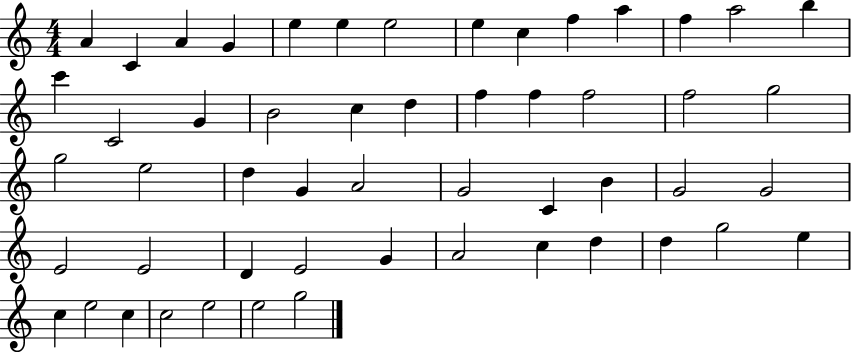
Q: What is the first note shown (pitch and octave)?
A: A4